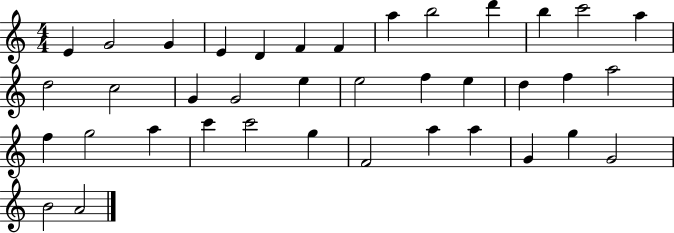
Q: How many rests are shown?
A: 0